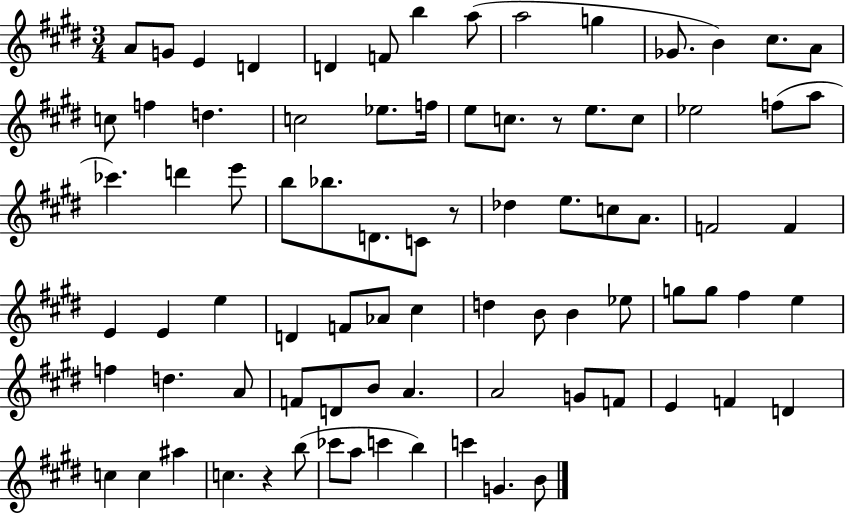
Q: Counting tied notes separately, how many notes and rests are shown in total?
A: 83